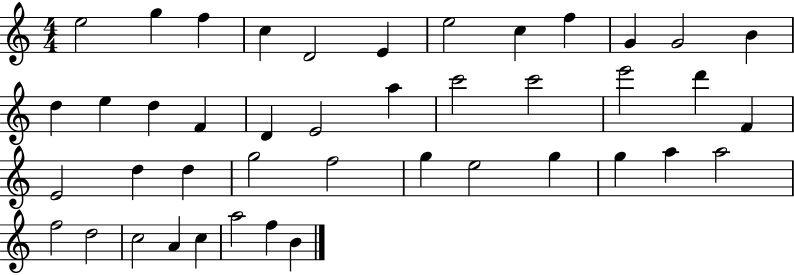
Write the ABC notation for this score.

X:1
T:
M:4/4
L:1/8
K:C
e4 g2 f2 | c2 D4 E2 | e4 c2 f2 | G2 G4 B2 |
d2 e2 d2 F2 | D2 E4 a2 | c'4 c'4 | e'4 d'2 F2 |
E4 d2 d2 | g4 f4 | g2 e4 g2 | g2 a2 a4 |
f4 d4 | c4 A2 c2 | a4 f2 B2 |]